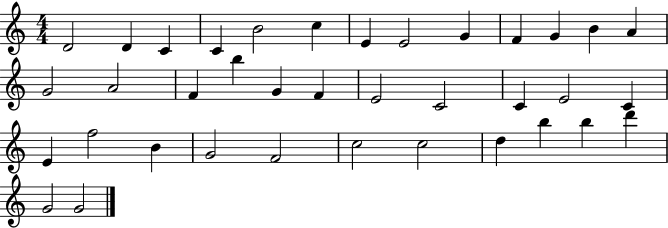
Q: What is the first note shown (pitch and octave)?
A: D4